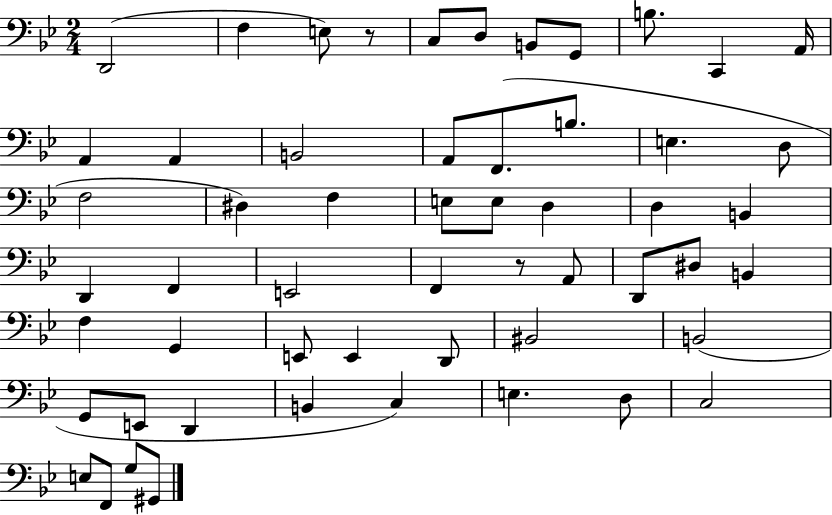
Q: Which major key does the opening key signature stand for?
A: Bb major